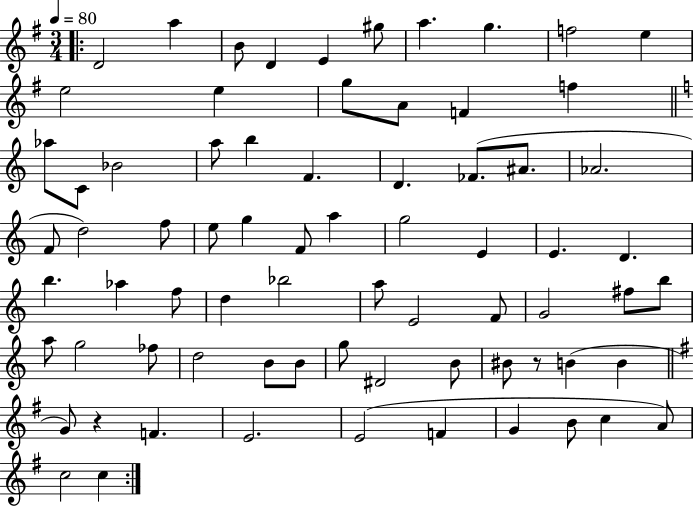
D4/h A5/q B4/e D4/q E4/q G#5/e A5/q. G5/q. F5/h E5/q E5/h E5/q G5/e A4/e F4/q F5/q Ab5/e C4/e Bb4/h A5/e B5/q F4/q. D4/q. Fb4/e. A#4/e. Ab4/h. F4/e D5/h F5/e E5/e G5/q F4/e A5/q G5/h E4/q E4/q. D4/q. B5/q. Ab5/q F5/e D5/q Bb5/h A5/e E4/h F4/e G4/h F#5/e B5/e A5/e G5/h Fb5/e D5/h B4/e B4/e G5/e D#4/h B4/e B#4/e R/e B4/q B4/q G4/e R/q F4/q. E4/h. E4/h F4/q G4/q B4/e C5/q A4/e C5/h C5/q